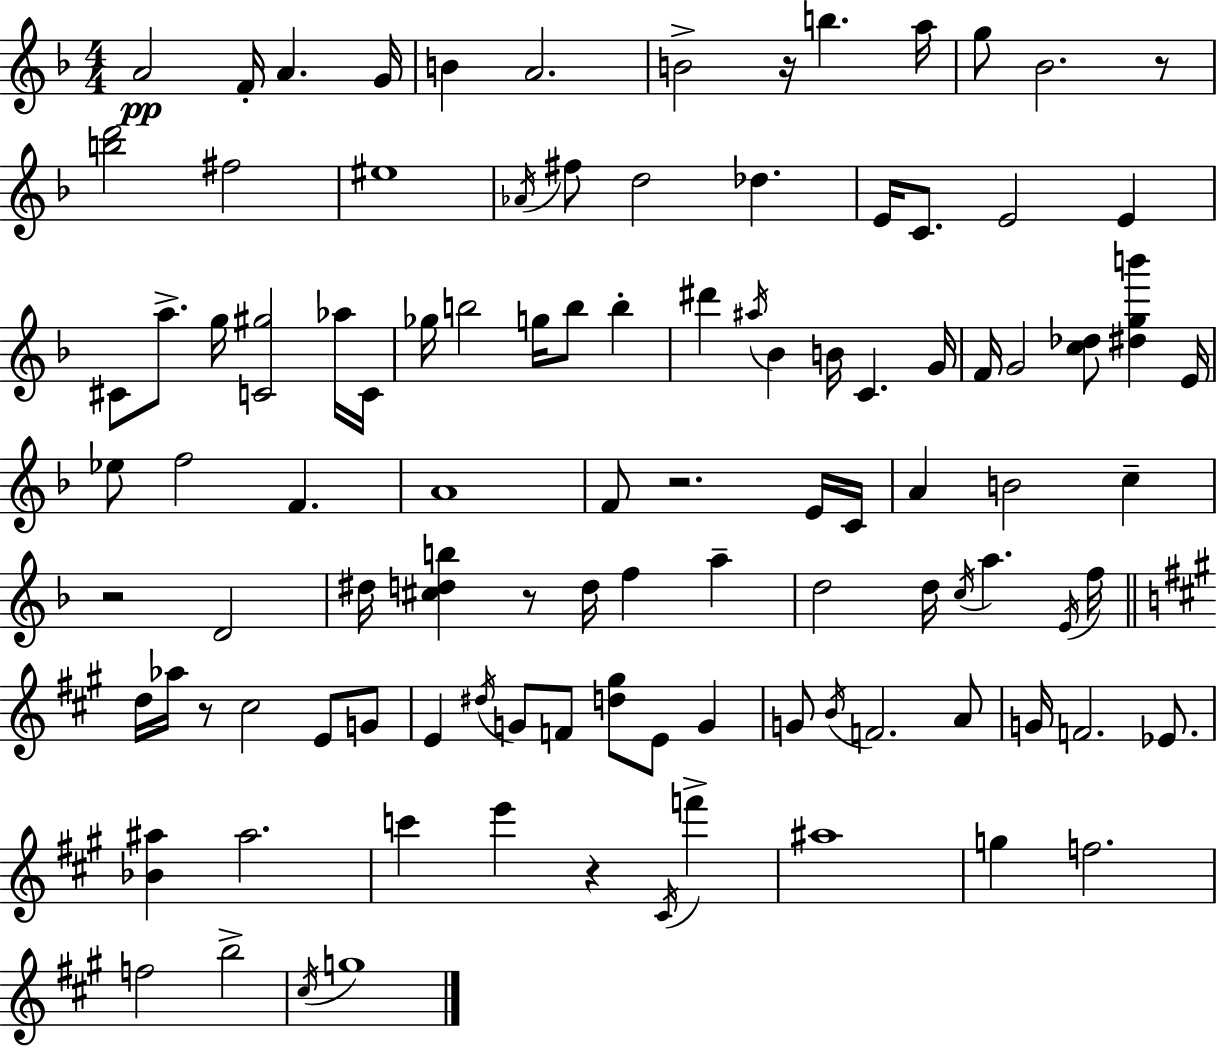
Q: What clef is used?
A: treble